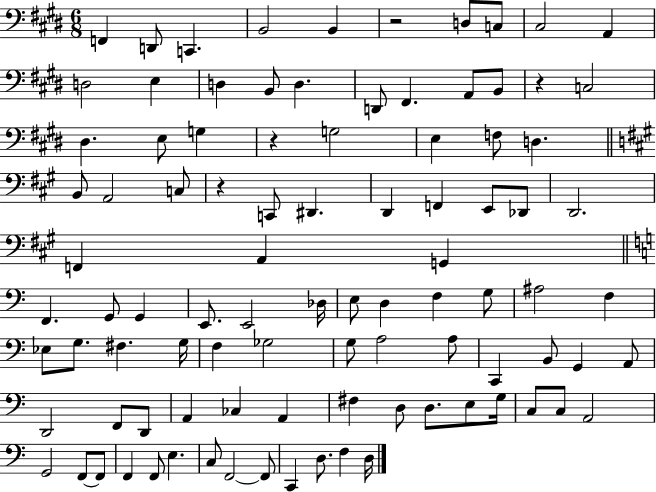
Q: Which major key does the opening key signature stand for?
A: E major